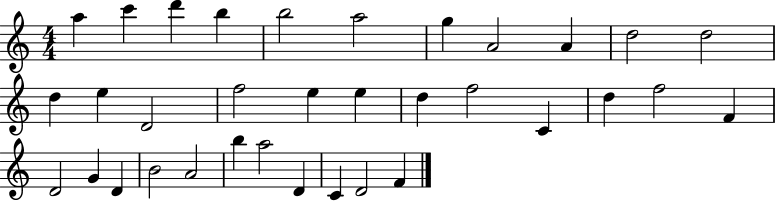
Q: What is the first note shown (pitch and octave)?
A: A5